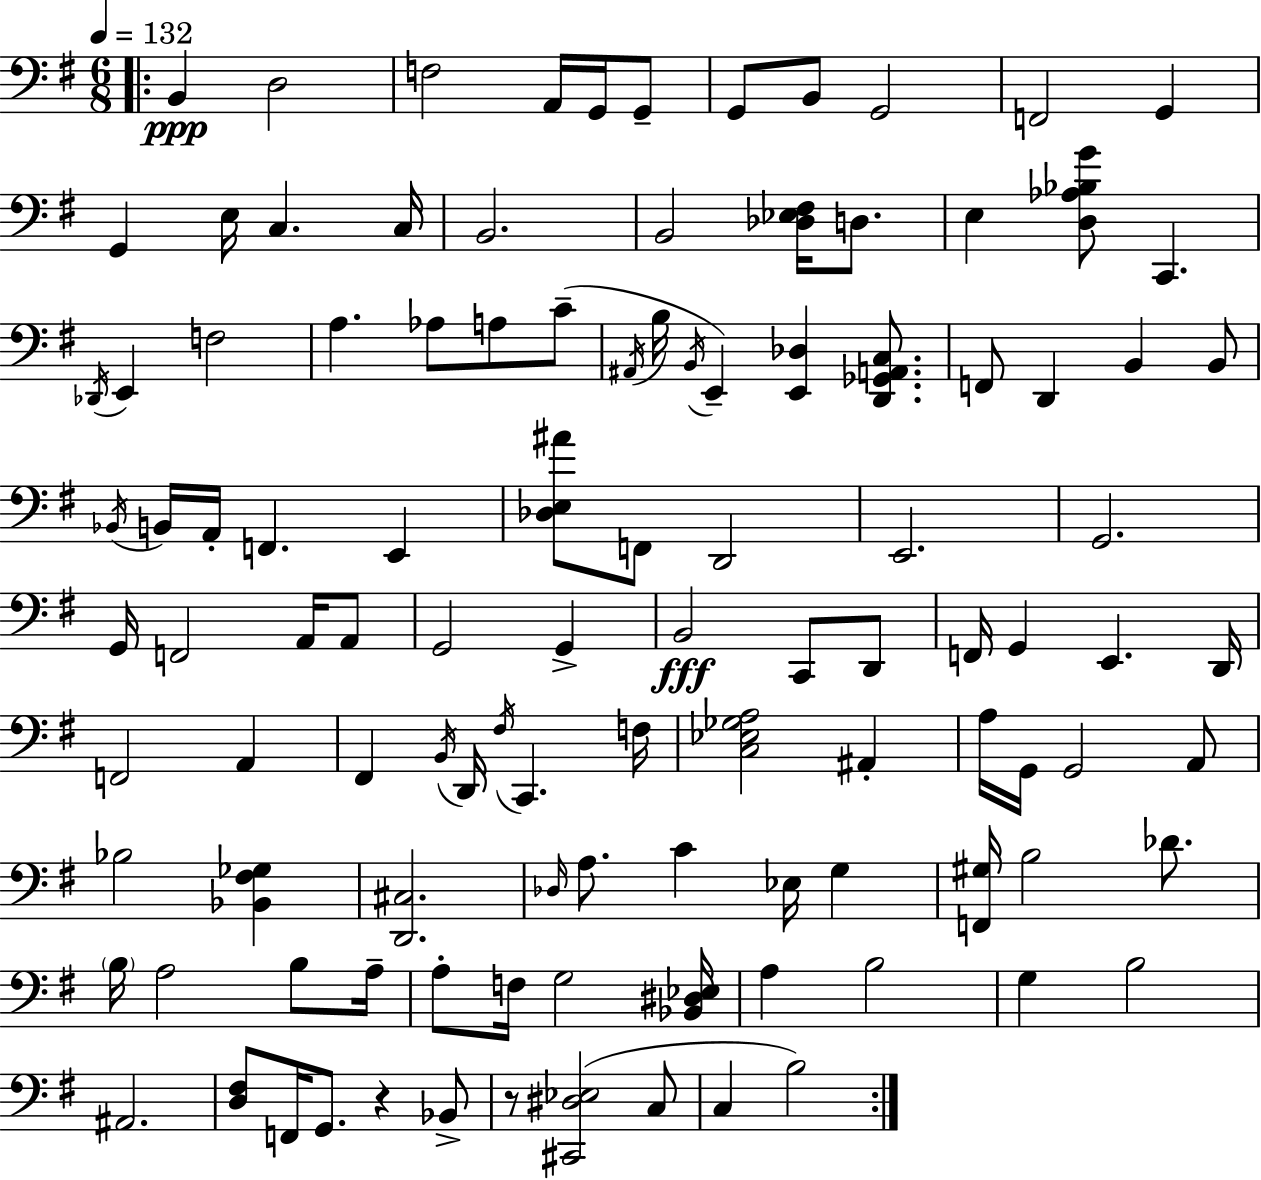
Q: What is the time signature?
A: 6/8